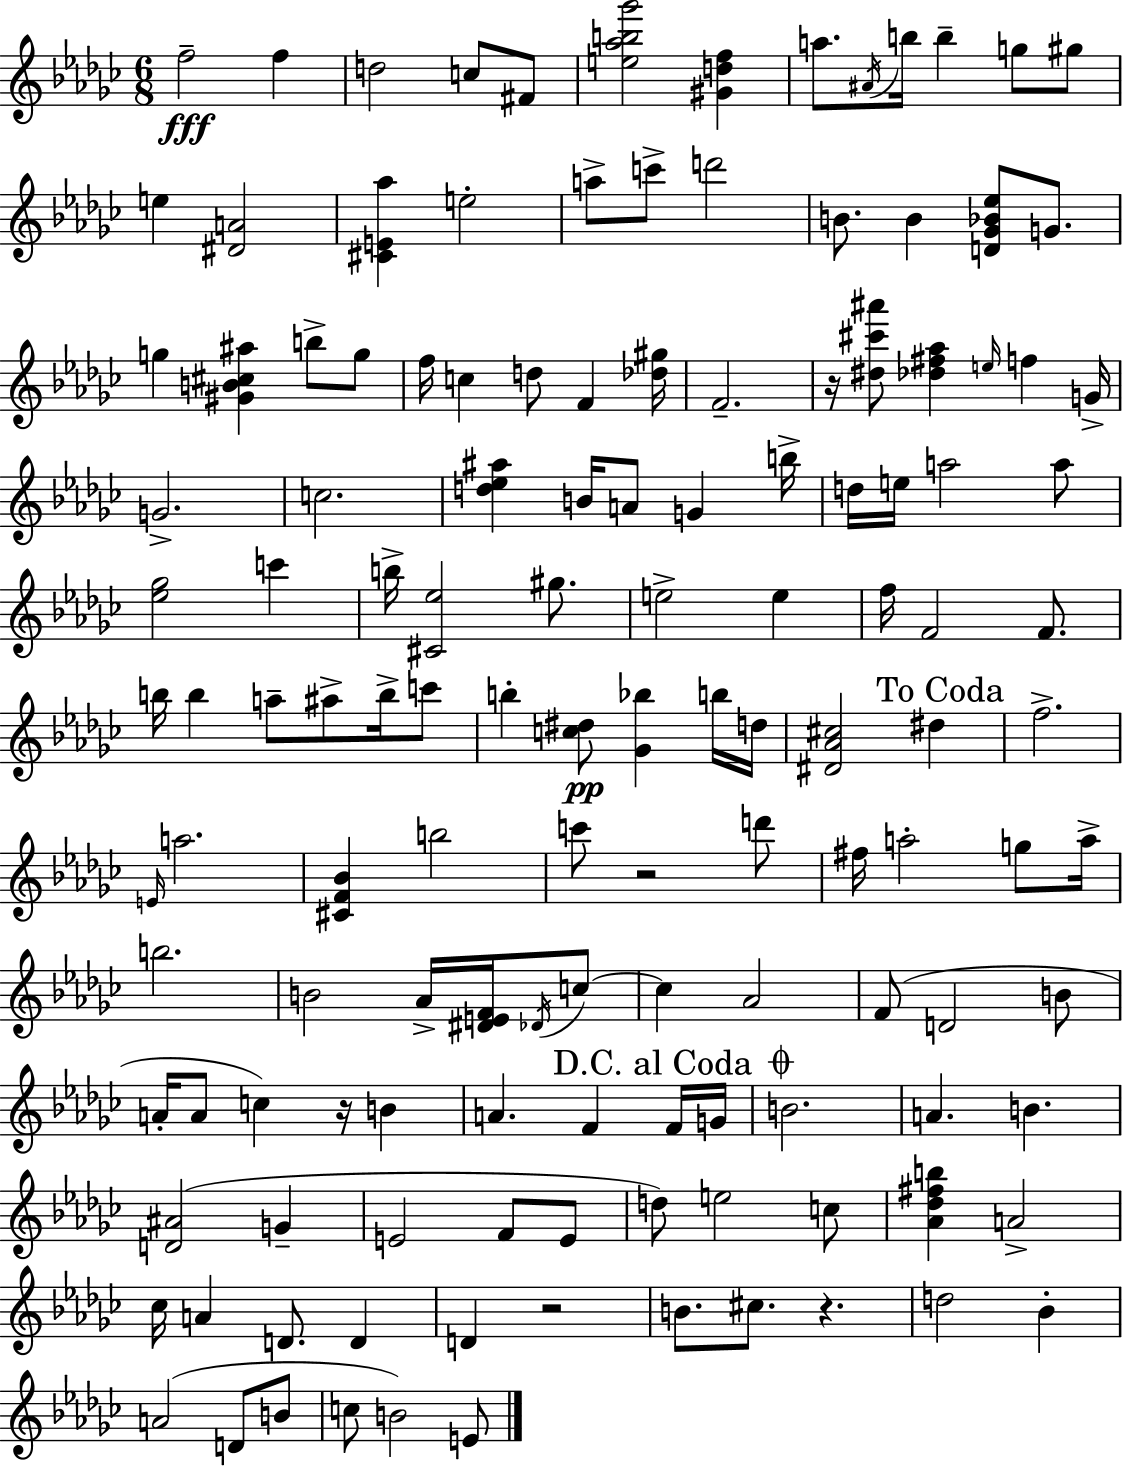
{
  \clef treble
  \numericTimeSignature
  \time 6/8
  \key ees \minor
  f''2--\fff f''4 | d''2 c''8 fis'8 | <e'' aes'' b'' ges'''>2 <gis' d'' f''>4 | a''8. \acciaccatura { ais'16 } b''16 b''4-- g''8 gis''8 | \break e''4 <dis' a'>2 | <cis' e' aes''>4 e''2-. | a''8-> c'''8-> d'''2 | b'8. b'4 <d' ges' bes' ees''>8 g'8. | \break g''4 <gis' b' cis'' ais''>4 b''8-> g''8 | f''16 c''4 d''8 f'4 <des'' gis''>16 | f'2.-- | r16 <dis'' cis''' ais'''>8 <des'' fis'' aes''>4 \grace { e''16 } f''4 g'16-> | \break g'2.-> | c''2. | <d'' ees'' ais''>4 b'16 a'8 g'4 b''16-> | d''16 e''16 a''2 a''8 | \break <ees'' ges''>2 c'''4 | b''16-> <cis' ees''>2 gis''8. | e''2-> e''4 | f''16 f'2 f'8. | \break b''16 b''4 a''8-- ais''8-> b''16-> c'''8 | b''4-. <c'' dis''>8\pp <ges' bes''>4 b''16 d''16 | <dis' aes' cis''>2 dis''4 | \once \override Score.RehearsalMark.break-visibility = #begin-of-line-invisible \once \override Score.RehearsalMark.self-alignment-X = #RIGHT \mark "To Coda" f''2.-> | \break \grace { e'16 } a''2. | <cis' f' bes'>4 b''2 | c'''8 r2 d'''8 | fis''16 a''2-. g''8 a''16-> | \break b''2. | b'2 aes'16-> <dis' e' f'>16 \acciaccatura { des'16 } c''8~ | c''4 aes'2 | f'8( d'2 b'8 | \break a'16-. a'8 c''4) r16 b'4 | a'4. f'4 f'16 g'16 | \once \override Score.RehearsalMark.break-visibility = #begin-of-line-invisible \once \override Score.RehearsalMark.self-alignment-X = #RIGHT \mark "D.C. al Coda" <>^\markup { \musicglyph "scripts.coda" } b'2. | a'4. b'4. | \break <d' ais'>2( g'4-- | e'2 f'8 e'8 | d''8) e''2 c''8 | <aes' des'' fis'' b''>4 a'2-> | \break ces''16 a'4 d'8. d'4 | d'4 r2 | b'8. cis''8. r4. | d''2 bes'4-. | \break a'2( d'8 b'8 | c''8 b'2) e'8 | \bar "|."
}